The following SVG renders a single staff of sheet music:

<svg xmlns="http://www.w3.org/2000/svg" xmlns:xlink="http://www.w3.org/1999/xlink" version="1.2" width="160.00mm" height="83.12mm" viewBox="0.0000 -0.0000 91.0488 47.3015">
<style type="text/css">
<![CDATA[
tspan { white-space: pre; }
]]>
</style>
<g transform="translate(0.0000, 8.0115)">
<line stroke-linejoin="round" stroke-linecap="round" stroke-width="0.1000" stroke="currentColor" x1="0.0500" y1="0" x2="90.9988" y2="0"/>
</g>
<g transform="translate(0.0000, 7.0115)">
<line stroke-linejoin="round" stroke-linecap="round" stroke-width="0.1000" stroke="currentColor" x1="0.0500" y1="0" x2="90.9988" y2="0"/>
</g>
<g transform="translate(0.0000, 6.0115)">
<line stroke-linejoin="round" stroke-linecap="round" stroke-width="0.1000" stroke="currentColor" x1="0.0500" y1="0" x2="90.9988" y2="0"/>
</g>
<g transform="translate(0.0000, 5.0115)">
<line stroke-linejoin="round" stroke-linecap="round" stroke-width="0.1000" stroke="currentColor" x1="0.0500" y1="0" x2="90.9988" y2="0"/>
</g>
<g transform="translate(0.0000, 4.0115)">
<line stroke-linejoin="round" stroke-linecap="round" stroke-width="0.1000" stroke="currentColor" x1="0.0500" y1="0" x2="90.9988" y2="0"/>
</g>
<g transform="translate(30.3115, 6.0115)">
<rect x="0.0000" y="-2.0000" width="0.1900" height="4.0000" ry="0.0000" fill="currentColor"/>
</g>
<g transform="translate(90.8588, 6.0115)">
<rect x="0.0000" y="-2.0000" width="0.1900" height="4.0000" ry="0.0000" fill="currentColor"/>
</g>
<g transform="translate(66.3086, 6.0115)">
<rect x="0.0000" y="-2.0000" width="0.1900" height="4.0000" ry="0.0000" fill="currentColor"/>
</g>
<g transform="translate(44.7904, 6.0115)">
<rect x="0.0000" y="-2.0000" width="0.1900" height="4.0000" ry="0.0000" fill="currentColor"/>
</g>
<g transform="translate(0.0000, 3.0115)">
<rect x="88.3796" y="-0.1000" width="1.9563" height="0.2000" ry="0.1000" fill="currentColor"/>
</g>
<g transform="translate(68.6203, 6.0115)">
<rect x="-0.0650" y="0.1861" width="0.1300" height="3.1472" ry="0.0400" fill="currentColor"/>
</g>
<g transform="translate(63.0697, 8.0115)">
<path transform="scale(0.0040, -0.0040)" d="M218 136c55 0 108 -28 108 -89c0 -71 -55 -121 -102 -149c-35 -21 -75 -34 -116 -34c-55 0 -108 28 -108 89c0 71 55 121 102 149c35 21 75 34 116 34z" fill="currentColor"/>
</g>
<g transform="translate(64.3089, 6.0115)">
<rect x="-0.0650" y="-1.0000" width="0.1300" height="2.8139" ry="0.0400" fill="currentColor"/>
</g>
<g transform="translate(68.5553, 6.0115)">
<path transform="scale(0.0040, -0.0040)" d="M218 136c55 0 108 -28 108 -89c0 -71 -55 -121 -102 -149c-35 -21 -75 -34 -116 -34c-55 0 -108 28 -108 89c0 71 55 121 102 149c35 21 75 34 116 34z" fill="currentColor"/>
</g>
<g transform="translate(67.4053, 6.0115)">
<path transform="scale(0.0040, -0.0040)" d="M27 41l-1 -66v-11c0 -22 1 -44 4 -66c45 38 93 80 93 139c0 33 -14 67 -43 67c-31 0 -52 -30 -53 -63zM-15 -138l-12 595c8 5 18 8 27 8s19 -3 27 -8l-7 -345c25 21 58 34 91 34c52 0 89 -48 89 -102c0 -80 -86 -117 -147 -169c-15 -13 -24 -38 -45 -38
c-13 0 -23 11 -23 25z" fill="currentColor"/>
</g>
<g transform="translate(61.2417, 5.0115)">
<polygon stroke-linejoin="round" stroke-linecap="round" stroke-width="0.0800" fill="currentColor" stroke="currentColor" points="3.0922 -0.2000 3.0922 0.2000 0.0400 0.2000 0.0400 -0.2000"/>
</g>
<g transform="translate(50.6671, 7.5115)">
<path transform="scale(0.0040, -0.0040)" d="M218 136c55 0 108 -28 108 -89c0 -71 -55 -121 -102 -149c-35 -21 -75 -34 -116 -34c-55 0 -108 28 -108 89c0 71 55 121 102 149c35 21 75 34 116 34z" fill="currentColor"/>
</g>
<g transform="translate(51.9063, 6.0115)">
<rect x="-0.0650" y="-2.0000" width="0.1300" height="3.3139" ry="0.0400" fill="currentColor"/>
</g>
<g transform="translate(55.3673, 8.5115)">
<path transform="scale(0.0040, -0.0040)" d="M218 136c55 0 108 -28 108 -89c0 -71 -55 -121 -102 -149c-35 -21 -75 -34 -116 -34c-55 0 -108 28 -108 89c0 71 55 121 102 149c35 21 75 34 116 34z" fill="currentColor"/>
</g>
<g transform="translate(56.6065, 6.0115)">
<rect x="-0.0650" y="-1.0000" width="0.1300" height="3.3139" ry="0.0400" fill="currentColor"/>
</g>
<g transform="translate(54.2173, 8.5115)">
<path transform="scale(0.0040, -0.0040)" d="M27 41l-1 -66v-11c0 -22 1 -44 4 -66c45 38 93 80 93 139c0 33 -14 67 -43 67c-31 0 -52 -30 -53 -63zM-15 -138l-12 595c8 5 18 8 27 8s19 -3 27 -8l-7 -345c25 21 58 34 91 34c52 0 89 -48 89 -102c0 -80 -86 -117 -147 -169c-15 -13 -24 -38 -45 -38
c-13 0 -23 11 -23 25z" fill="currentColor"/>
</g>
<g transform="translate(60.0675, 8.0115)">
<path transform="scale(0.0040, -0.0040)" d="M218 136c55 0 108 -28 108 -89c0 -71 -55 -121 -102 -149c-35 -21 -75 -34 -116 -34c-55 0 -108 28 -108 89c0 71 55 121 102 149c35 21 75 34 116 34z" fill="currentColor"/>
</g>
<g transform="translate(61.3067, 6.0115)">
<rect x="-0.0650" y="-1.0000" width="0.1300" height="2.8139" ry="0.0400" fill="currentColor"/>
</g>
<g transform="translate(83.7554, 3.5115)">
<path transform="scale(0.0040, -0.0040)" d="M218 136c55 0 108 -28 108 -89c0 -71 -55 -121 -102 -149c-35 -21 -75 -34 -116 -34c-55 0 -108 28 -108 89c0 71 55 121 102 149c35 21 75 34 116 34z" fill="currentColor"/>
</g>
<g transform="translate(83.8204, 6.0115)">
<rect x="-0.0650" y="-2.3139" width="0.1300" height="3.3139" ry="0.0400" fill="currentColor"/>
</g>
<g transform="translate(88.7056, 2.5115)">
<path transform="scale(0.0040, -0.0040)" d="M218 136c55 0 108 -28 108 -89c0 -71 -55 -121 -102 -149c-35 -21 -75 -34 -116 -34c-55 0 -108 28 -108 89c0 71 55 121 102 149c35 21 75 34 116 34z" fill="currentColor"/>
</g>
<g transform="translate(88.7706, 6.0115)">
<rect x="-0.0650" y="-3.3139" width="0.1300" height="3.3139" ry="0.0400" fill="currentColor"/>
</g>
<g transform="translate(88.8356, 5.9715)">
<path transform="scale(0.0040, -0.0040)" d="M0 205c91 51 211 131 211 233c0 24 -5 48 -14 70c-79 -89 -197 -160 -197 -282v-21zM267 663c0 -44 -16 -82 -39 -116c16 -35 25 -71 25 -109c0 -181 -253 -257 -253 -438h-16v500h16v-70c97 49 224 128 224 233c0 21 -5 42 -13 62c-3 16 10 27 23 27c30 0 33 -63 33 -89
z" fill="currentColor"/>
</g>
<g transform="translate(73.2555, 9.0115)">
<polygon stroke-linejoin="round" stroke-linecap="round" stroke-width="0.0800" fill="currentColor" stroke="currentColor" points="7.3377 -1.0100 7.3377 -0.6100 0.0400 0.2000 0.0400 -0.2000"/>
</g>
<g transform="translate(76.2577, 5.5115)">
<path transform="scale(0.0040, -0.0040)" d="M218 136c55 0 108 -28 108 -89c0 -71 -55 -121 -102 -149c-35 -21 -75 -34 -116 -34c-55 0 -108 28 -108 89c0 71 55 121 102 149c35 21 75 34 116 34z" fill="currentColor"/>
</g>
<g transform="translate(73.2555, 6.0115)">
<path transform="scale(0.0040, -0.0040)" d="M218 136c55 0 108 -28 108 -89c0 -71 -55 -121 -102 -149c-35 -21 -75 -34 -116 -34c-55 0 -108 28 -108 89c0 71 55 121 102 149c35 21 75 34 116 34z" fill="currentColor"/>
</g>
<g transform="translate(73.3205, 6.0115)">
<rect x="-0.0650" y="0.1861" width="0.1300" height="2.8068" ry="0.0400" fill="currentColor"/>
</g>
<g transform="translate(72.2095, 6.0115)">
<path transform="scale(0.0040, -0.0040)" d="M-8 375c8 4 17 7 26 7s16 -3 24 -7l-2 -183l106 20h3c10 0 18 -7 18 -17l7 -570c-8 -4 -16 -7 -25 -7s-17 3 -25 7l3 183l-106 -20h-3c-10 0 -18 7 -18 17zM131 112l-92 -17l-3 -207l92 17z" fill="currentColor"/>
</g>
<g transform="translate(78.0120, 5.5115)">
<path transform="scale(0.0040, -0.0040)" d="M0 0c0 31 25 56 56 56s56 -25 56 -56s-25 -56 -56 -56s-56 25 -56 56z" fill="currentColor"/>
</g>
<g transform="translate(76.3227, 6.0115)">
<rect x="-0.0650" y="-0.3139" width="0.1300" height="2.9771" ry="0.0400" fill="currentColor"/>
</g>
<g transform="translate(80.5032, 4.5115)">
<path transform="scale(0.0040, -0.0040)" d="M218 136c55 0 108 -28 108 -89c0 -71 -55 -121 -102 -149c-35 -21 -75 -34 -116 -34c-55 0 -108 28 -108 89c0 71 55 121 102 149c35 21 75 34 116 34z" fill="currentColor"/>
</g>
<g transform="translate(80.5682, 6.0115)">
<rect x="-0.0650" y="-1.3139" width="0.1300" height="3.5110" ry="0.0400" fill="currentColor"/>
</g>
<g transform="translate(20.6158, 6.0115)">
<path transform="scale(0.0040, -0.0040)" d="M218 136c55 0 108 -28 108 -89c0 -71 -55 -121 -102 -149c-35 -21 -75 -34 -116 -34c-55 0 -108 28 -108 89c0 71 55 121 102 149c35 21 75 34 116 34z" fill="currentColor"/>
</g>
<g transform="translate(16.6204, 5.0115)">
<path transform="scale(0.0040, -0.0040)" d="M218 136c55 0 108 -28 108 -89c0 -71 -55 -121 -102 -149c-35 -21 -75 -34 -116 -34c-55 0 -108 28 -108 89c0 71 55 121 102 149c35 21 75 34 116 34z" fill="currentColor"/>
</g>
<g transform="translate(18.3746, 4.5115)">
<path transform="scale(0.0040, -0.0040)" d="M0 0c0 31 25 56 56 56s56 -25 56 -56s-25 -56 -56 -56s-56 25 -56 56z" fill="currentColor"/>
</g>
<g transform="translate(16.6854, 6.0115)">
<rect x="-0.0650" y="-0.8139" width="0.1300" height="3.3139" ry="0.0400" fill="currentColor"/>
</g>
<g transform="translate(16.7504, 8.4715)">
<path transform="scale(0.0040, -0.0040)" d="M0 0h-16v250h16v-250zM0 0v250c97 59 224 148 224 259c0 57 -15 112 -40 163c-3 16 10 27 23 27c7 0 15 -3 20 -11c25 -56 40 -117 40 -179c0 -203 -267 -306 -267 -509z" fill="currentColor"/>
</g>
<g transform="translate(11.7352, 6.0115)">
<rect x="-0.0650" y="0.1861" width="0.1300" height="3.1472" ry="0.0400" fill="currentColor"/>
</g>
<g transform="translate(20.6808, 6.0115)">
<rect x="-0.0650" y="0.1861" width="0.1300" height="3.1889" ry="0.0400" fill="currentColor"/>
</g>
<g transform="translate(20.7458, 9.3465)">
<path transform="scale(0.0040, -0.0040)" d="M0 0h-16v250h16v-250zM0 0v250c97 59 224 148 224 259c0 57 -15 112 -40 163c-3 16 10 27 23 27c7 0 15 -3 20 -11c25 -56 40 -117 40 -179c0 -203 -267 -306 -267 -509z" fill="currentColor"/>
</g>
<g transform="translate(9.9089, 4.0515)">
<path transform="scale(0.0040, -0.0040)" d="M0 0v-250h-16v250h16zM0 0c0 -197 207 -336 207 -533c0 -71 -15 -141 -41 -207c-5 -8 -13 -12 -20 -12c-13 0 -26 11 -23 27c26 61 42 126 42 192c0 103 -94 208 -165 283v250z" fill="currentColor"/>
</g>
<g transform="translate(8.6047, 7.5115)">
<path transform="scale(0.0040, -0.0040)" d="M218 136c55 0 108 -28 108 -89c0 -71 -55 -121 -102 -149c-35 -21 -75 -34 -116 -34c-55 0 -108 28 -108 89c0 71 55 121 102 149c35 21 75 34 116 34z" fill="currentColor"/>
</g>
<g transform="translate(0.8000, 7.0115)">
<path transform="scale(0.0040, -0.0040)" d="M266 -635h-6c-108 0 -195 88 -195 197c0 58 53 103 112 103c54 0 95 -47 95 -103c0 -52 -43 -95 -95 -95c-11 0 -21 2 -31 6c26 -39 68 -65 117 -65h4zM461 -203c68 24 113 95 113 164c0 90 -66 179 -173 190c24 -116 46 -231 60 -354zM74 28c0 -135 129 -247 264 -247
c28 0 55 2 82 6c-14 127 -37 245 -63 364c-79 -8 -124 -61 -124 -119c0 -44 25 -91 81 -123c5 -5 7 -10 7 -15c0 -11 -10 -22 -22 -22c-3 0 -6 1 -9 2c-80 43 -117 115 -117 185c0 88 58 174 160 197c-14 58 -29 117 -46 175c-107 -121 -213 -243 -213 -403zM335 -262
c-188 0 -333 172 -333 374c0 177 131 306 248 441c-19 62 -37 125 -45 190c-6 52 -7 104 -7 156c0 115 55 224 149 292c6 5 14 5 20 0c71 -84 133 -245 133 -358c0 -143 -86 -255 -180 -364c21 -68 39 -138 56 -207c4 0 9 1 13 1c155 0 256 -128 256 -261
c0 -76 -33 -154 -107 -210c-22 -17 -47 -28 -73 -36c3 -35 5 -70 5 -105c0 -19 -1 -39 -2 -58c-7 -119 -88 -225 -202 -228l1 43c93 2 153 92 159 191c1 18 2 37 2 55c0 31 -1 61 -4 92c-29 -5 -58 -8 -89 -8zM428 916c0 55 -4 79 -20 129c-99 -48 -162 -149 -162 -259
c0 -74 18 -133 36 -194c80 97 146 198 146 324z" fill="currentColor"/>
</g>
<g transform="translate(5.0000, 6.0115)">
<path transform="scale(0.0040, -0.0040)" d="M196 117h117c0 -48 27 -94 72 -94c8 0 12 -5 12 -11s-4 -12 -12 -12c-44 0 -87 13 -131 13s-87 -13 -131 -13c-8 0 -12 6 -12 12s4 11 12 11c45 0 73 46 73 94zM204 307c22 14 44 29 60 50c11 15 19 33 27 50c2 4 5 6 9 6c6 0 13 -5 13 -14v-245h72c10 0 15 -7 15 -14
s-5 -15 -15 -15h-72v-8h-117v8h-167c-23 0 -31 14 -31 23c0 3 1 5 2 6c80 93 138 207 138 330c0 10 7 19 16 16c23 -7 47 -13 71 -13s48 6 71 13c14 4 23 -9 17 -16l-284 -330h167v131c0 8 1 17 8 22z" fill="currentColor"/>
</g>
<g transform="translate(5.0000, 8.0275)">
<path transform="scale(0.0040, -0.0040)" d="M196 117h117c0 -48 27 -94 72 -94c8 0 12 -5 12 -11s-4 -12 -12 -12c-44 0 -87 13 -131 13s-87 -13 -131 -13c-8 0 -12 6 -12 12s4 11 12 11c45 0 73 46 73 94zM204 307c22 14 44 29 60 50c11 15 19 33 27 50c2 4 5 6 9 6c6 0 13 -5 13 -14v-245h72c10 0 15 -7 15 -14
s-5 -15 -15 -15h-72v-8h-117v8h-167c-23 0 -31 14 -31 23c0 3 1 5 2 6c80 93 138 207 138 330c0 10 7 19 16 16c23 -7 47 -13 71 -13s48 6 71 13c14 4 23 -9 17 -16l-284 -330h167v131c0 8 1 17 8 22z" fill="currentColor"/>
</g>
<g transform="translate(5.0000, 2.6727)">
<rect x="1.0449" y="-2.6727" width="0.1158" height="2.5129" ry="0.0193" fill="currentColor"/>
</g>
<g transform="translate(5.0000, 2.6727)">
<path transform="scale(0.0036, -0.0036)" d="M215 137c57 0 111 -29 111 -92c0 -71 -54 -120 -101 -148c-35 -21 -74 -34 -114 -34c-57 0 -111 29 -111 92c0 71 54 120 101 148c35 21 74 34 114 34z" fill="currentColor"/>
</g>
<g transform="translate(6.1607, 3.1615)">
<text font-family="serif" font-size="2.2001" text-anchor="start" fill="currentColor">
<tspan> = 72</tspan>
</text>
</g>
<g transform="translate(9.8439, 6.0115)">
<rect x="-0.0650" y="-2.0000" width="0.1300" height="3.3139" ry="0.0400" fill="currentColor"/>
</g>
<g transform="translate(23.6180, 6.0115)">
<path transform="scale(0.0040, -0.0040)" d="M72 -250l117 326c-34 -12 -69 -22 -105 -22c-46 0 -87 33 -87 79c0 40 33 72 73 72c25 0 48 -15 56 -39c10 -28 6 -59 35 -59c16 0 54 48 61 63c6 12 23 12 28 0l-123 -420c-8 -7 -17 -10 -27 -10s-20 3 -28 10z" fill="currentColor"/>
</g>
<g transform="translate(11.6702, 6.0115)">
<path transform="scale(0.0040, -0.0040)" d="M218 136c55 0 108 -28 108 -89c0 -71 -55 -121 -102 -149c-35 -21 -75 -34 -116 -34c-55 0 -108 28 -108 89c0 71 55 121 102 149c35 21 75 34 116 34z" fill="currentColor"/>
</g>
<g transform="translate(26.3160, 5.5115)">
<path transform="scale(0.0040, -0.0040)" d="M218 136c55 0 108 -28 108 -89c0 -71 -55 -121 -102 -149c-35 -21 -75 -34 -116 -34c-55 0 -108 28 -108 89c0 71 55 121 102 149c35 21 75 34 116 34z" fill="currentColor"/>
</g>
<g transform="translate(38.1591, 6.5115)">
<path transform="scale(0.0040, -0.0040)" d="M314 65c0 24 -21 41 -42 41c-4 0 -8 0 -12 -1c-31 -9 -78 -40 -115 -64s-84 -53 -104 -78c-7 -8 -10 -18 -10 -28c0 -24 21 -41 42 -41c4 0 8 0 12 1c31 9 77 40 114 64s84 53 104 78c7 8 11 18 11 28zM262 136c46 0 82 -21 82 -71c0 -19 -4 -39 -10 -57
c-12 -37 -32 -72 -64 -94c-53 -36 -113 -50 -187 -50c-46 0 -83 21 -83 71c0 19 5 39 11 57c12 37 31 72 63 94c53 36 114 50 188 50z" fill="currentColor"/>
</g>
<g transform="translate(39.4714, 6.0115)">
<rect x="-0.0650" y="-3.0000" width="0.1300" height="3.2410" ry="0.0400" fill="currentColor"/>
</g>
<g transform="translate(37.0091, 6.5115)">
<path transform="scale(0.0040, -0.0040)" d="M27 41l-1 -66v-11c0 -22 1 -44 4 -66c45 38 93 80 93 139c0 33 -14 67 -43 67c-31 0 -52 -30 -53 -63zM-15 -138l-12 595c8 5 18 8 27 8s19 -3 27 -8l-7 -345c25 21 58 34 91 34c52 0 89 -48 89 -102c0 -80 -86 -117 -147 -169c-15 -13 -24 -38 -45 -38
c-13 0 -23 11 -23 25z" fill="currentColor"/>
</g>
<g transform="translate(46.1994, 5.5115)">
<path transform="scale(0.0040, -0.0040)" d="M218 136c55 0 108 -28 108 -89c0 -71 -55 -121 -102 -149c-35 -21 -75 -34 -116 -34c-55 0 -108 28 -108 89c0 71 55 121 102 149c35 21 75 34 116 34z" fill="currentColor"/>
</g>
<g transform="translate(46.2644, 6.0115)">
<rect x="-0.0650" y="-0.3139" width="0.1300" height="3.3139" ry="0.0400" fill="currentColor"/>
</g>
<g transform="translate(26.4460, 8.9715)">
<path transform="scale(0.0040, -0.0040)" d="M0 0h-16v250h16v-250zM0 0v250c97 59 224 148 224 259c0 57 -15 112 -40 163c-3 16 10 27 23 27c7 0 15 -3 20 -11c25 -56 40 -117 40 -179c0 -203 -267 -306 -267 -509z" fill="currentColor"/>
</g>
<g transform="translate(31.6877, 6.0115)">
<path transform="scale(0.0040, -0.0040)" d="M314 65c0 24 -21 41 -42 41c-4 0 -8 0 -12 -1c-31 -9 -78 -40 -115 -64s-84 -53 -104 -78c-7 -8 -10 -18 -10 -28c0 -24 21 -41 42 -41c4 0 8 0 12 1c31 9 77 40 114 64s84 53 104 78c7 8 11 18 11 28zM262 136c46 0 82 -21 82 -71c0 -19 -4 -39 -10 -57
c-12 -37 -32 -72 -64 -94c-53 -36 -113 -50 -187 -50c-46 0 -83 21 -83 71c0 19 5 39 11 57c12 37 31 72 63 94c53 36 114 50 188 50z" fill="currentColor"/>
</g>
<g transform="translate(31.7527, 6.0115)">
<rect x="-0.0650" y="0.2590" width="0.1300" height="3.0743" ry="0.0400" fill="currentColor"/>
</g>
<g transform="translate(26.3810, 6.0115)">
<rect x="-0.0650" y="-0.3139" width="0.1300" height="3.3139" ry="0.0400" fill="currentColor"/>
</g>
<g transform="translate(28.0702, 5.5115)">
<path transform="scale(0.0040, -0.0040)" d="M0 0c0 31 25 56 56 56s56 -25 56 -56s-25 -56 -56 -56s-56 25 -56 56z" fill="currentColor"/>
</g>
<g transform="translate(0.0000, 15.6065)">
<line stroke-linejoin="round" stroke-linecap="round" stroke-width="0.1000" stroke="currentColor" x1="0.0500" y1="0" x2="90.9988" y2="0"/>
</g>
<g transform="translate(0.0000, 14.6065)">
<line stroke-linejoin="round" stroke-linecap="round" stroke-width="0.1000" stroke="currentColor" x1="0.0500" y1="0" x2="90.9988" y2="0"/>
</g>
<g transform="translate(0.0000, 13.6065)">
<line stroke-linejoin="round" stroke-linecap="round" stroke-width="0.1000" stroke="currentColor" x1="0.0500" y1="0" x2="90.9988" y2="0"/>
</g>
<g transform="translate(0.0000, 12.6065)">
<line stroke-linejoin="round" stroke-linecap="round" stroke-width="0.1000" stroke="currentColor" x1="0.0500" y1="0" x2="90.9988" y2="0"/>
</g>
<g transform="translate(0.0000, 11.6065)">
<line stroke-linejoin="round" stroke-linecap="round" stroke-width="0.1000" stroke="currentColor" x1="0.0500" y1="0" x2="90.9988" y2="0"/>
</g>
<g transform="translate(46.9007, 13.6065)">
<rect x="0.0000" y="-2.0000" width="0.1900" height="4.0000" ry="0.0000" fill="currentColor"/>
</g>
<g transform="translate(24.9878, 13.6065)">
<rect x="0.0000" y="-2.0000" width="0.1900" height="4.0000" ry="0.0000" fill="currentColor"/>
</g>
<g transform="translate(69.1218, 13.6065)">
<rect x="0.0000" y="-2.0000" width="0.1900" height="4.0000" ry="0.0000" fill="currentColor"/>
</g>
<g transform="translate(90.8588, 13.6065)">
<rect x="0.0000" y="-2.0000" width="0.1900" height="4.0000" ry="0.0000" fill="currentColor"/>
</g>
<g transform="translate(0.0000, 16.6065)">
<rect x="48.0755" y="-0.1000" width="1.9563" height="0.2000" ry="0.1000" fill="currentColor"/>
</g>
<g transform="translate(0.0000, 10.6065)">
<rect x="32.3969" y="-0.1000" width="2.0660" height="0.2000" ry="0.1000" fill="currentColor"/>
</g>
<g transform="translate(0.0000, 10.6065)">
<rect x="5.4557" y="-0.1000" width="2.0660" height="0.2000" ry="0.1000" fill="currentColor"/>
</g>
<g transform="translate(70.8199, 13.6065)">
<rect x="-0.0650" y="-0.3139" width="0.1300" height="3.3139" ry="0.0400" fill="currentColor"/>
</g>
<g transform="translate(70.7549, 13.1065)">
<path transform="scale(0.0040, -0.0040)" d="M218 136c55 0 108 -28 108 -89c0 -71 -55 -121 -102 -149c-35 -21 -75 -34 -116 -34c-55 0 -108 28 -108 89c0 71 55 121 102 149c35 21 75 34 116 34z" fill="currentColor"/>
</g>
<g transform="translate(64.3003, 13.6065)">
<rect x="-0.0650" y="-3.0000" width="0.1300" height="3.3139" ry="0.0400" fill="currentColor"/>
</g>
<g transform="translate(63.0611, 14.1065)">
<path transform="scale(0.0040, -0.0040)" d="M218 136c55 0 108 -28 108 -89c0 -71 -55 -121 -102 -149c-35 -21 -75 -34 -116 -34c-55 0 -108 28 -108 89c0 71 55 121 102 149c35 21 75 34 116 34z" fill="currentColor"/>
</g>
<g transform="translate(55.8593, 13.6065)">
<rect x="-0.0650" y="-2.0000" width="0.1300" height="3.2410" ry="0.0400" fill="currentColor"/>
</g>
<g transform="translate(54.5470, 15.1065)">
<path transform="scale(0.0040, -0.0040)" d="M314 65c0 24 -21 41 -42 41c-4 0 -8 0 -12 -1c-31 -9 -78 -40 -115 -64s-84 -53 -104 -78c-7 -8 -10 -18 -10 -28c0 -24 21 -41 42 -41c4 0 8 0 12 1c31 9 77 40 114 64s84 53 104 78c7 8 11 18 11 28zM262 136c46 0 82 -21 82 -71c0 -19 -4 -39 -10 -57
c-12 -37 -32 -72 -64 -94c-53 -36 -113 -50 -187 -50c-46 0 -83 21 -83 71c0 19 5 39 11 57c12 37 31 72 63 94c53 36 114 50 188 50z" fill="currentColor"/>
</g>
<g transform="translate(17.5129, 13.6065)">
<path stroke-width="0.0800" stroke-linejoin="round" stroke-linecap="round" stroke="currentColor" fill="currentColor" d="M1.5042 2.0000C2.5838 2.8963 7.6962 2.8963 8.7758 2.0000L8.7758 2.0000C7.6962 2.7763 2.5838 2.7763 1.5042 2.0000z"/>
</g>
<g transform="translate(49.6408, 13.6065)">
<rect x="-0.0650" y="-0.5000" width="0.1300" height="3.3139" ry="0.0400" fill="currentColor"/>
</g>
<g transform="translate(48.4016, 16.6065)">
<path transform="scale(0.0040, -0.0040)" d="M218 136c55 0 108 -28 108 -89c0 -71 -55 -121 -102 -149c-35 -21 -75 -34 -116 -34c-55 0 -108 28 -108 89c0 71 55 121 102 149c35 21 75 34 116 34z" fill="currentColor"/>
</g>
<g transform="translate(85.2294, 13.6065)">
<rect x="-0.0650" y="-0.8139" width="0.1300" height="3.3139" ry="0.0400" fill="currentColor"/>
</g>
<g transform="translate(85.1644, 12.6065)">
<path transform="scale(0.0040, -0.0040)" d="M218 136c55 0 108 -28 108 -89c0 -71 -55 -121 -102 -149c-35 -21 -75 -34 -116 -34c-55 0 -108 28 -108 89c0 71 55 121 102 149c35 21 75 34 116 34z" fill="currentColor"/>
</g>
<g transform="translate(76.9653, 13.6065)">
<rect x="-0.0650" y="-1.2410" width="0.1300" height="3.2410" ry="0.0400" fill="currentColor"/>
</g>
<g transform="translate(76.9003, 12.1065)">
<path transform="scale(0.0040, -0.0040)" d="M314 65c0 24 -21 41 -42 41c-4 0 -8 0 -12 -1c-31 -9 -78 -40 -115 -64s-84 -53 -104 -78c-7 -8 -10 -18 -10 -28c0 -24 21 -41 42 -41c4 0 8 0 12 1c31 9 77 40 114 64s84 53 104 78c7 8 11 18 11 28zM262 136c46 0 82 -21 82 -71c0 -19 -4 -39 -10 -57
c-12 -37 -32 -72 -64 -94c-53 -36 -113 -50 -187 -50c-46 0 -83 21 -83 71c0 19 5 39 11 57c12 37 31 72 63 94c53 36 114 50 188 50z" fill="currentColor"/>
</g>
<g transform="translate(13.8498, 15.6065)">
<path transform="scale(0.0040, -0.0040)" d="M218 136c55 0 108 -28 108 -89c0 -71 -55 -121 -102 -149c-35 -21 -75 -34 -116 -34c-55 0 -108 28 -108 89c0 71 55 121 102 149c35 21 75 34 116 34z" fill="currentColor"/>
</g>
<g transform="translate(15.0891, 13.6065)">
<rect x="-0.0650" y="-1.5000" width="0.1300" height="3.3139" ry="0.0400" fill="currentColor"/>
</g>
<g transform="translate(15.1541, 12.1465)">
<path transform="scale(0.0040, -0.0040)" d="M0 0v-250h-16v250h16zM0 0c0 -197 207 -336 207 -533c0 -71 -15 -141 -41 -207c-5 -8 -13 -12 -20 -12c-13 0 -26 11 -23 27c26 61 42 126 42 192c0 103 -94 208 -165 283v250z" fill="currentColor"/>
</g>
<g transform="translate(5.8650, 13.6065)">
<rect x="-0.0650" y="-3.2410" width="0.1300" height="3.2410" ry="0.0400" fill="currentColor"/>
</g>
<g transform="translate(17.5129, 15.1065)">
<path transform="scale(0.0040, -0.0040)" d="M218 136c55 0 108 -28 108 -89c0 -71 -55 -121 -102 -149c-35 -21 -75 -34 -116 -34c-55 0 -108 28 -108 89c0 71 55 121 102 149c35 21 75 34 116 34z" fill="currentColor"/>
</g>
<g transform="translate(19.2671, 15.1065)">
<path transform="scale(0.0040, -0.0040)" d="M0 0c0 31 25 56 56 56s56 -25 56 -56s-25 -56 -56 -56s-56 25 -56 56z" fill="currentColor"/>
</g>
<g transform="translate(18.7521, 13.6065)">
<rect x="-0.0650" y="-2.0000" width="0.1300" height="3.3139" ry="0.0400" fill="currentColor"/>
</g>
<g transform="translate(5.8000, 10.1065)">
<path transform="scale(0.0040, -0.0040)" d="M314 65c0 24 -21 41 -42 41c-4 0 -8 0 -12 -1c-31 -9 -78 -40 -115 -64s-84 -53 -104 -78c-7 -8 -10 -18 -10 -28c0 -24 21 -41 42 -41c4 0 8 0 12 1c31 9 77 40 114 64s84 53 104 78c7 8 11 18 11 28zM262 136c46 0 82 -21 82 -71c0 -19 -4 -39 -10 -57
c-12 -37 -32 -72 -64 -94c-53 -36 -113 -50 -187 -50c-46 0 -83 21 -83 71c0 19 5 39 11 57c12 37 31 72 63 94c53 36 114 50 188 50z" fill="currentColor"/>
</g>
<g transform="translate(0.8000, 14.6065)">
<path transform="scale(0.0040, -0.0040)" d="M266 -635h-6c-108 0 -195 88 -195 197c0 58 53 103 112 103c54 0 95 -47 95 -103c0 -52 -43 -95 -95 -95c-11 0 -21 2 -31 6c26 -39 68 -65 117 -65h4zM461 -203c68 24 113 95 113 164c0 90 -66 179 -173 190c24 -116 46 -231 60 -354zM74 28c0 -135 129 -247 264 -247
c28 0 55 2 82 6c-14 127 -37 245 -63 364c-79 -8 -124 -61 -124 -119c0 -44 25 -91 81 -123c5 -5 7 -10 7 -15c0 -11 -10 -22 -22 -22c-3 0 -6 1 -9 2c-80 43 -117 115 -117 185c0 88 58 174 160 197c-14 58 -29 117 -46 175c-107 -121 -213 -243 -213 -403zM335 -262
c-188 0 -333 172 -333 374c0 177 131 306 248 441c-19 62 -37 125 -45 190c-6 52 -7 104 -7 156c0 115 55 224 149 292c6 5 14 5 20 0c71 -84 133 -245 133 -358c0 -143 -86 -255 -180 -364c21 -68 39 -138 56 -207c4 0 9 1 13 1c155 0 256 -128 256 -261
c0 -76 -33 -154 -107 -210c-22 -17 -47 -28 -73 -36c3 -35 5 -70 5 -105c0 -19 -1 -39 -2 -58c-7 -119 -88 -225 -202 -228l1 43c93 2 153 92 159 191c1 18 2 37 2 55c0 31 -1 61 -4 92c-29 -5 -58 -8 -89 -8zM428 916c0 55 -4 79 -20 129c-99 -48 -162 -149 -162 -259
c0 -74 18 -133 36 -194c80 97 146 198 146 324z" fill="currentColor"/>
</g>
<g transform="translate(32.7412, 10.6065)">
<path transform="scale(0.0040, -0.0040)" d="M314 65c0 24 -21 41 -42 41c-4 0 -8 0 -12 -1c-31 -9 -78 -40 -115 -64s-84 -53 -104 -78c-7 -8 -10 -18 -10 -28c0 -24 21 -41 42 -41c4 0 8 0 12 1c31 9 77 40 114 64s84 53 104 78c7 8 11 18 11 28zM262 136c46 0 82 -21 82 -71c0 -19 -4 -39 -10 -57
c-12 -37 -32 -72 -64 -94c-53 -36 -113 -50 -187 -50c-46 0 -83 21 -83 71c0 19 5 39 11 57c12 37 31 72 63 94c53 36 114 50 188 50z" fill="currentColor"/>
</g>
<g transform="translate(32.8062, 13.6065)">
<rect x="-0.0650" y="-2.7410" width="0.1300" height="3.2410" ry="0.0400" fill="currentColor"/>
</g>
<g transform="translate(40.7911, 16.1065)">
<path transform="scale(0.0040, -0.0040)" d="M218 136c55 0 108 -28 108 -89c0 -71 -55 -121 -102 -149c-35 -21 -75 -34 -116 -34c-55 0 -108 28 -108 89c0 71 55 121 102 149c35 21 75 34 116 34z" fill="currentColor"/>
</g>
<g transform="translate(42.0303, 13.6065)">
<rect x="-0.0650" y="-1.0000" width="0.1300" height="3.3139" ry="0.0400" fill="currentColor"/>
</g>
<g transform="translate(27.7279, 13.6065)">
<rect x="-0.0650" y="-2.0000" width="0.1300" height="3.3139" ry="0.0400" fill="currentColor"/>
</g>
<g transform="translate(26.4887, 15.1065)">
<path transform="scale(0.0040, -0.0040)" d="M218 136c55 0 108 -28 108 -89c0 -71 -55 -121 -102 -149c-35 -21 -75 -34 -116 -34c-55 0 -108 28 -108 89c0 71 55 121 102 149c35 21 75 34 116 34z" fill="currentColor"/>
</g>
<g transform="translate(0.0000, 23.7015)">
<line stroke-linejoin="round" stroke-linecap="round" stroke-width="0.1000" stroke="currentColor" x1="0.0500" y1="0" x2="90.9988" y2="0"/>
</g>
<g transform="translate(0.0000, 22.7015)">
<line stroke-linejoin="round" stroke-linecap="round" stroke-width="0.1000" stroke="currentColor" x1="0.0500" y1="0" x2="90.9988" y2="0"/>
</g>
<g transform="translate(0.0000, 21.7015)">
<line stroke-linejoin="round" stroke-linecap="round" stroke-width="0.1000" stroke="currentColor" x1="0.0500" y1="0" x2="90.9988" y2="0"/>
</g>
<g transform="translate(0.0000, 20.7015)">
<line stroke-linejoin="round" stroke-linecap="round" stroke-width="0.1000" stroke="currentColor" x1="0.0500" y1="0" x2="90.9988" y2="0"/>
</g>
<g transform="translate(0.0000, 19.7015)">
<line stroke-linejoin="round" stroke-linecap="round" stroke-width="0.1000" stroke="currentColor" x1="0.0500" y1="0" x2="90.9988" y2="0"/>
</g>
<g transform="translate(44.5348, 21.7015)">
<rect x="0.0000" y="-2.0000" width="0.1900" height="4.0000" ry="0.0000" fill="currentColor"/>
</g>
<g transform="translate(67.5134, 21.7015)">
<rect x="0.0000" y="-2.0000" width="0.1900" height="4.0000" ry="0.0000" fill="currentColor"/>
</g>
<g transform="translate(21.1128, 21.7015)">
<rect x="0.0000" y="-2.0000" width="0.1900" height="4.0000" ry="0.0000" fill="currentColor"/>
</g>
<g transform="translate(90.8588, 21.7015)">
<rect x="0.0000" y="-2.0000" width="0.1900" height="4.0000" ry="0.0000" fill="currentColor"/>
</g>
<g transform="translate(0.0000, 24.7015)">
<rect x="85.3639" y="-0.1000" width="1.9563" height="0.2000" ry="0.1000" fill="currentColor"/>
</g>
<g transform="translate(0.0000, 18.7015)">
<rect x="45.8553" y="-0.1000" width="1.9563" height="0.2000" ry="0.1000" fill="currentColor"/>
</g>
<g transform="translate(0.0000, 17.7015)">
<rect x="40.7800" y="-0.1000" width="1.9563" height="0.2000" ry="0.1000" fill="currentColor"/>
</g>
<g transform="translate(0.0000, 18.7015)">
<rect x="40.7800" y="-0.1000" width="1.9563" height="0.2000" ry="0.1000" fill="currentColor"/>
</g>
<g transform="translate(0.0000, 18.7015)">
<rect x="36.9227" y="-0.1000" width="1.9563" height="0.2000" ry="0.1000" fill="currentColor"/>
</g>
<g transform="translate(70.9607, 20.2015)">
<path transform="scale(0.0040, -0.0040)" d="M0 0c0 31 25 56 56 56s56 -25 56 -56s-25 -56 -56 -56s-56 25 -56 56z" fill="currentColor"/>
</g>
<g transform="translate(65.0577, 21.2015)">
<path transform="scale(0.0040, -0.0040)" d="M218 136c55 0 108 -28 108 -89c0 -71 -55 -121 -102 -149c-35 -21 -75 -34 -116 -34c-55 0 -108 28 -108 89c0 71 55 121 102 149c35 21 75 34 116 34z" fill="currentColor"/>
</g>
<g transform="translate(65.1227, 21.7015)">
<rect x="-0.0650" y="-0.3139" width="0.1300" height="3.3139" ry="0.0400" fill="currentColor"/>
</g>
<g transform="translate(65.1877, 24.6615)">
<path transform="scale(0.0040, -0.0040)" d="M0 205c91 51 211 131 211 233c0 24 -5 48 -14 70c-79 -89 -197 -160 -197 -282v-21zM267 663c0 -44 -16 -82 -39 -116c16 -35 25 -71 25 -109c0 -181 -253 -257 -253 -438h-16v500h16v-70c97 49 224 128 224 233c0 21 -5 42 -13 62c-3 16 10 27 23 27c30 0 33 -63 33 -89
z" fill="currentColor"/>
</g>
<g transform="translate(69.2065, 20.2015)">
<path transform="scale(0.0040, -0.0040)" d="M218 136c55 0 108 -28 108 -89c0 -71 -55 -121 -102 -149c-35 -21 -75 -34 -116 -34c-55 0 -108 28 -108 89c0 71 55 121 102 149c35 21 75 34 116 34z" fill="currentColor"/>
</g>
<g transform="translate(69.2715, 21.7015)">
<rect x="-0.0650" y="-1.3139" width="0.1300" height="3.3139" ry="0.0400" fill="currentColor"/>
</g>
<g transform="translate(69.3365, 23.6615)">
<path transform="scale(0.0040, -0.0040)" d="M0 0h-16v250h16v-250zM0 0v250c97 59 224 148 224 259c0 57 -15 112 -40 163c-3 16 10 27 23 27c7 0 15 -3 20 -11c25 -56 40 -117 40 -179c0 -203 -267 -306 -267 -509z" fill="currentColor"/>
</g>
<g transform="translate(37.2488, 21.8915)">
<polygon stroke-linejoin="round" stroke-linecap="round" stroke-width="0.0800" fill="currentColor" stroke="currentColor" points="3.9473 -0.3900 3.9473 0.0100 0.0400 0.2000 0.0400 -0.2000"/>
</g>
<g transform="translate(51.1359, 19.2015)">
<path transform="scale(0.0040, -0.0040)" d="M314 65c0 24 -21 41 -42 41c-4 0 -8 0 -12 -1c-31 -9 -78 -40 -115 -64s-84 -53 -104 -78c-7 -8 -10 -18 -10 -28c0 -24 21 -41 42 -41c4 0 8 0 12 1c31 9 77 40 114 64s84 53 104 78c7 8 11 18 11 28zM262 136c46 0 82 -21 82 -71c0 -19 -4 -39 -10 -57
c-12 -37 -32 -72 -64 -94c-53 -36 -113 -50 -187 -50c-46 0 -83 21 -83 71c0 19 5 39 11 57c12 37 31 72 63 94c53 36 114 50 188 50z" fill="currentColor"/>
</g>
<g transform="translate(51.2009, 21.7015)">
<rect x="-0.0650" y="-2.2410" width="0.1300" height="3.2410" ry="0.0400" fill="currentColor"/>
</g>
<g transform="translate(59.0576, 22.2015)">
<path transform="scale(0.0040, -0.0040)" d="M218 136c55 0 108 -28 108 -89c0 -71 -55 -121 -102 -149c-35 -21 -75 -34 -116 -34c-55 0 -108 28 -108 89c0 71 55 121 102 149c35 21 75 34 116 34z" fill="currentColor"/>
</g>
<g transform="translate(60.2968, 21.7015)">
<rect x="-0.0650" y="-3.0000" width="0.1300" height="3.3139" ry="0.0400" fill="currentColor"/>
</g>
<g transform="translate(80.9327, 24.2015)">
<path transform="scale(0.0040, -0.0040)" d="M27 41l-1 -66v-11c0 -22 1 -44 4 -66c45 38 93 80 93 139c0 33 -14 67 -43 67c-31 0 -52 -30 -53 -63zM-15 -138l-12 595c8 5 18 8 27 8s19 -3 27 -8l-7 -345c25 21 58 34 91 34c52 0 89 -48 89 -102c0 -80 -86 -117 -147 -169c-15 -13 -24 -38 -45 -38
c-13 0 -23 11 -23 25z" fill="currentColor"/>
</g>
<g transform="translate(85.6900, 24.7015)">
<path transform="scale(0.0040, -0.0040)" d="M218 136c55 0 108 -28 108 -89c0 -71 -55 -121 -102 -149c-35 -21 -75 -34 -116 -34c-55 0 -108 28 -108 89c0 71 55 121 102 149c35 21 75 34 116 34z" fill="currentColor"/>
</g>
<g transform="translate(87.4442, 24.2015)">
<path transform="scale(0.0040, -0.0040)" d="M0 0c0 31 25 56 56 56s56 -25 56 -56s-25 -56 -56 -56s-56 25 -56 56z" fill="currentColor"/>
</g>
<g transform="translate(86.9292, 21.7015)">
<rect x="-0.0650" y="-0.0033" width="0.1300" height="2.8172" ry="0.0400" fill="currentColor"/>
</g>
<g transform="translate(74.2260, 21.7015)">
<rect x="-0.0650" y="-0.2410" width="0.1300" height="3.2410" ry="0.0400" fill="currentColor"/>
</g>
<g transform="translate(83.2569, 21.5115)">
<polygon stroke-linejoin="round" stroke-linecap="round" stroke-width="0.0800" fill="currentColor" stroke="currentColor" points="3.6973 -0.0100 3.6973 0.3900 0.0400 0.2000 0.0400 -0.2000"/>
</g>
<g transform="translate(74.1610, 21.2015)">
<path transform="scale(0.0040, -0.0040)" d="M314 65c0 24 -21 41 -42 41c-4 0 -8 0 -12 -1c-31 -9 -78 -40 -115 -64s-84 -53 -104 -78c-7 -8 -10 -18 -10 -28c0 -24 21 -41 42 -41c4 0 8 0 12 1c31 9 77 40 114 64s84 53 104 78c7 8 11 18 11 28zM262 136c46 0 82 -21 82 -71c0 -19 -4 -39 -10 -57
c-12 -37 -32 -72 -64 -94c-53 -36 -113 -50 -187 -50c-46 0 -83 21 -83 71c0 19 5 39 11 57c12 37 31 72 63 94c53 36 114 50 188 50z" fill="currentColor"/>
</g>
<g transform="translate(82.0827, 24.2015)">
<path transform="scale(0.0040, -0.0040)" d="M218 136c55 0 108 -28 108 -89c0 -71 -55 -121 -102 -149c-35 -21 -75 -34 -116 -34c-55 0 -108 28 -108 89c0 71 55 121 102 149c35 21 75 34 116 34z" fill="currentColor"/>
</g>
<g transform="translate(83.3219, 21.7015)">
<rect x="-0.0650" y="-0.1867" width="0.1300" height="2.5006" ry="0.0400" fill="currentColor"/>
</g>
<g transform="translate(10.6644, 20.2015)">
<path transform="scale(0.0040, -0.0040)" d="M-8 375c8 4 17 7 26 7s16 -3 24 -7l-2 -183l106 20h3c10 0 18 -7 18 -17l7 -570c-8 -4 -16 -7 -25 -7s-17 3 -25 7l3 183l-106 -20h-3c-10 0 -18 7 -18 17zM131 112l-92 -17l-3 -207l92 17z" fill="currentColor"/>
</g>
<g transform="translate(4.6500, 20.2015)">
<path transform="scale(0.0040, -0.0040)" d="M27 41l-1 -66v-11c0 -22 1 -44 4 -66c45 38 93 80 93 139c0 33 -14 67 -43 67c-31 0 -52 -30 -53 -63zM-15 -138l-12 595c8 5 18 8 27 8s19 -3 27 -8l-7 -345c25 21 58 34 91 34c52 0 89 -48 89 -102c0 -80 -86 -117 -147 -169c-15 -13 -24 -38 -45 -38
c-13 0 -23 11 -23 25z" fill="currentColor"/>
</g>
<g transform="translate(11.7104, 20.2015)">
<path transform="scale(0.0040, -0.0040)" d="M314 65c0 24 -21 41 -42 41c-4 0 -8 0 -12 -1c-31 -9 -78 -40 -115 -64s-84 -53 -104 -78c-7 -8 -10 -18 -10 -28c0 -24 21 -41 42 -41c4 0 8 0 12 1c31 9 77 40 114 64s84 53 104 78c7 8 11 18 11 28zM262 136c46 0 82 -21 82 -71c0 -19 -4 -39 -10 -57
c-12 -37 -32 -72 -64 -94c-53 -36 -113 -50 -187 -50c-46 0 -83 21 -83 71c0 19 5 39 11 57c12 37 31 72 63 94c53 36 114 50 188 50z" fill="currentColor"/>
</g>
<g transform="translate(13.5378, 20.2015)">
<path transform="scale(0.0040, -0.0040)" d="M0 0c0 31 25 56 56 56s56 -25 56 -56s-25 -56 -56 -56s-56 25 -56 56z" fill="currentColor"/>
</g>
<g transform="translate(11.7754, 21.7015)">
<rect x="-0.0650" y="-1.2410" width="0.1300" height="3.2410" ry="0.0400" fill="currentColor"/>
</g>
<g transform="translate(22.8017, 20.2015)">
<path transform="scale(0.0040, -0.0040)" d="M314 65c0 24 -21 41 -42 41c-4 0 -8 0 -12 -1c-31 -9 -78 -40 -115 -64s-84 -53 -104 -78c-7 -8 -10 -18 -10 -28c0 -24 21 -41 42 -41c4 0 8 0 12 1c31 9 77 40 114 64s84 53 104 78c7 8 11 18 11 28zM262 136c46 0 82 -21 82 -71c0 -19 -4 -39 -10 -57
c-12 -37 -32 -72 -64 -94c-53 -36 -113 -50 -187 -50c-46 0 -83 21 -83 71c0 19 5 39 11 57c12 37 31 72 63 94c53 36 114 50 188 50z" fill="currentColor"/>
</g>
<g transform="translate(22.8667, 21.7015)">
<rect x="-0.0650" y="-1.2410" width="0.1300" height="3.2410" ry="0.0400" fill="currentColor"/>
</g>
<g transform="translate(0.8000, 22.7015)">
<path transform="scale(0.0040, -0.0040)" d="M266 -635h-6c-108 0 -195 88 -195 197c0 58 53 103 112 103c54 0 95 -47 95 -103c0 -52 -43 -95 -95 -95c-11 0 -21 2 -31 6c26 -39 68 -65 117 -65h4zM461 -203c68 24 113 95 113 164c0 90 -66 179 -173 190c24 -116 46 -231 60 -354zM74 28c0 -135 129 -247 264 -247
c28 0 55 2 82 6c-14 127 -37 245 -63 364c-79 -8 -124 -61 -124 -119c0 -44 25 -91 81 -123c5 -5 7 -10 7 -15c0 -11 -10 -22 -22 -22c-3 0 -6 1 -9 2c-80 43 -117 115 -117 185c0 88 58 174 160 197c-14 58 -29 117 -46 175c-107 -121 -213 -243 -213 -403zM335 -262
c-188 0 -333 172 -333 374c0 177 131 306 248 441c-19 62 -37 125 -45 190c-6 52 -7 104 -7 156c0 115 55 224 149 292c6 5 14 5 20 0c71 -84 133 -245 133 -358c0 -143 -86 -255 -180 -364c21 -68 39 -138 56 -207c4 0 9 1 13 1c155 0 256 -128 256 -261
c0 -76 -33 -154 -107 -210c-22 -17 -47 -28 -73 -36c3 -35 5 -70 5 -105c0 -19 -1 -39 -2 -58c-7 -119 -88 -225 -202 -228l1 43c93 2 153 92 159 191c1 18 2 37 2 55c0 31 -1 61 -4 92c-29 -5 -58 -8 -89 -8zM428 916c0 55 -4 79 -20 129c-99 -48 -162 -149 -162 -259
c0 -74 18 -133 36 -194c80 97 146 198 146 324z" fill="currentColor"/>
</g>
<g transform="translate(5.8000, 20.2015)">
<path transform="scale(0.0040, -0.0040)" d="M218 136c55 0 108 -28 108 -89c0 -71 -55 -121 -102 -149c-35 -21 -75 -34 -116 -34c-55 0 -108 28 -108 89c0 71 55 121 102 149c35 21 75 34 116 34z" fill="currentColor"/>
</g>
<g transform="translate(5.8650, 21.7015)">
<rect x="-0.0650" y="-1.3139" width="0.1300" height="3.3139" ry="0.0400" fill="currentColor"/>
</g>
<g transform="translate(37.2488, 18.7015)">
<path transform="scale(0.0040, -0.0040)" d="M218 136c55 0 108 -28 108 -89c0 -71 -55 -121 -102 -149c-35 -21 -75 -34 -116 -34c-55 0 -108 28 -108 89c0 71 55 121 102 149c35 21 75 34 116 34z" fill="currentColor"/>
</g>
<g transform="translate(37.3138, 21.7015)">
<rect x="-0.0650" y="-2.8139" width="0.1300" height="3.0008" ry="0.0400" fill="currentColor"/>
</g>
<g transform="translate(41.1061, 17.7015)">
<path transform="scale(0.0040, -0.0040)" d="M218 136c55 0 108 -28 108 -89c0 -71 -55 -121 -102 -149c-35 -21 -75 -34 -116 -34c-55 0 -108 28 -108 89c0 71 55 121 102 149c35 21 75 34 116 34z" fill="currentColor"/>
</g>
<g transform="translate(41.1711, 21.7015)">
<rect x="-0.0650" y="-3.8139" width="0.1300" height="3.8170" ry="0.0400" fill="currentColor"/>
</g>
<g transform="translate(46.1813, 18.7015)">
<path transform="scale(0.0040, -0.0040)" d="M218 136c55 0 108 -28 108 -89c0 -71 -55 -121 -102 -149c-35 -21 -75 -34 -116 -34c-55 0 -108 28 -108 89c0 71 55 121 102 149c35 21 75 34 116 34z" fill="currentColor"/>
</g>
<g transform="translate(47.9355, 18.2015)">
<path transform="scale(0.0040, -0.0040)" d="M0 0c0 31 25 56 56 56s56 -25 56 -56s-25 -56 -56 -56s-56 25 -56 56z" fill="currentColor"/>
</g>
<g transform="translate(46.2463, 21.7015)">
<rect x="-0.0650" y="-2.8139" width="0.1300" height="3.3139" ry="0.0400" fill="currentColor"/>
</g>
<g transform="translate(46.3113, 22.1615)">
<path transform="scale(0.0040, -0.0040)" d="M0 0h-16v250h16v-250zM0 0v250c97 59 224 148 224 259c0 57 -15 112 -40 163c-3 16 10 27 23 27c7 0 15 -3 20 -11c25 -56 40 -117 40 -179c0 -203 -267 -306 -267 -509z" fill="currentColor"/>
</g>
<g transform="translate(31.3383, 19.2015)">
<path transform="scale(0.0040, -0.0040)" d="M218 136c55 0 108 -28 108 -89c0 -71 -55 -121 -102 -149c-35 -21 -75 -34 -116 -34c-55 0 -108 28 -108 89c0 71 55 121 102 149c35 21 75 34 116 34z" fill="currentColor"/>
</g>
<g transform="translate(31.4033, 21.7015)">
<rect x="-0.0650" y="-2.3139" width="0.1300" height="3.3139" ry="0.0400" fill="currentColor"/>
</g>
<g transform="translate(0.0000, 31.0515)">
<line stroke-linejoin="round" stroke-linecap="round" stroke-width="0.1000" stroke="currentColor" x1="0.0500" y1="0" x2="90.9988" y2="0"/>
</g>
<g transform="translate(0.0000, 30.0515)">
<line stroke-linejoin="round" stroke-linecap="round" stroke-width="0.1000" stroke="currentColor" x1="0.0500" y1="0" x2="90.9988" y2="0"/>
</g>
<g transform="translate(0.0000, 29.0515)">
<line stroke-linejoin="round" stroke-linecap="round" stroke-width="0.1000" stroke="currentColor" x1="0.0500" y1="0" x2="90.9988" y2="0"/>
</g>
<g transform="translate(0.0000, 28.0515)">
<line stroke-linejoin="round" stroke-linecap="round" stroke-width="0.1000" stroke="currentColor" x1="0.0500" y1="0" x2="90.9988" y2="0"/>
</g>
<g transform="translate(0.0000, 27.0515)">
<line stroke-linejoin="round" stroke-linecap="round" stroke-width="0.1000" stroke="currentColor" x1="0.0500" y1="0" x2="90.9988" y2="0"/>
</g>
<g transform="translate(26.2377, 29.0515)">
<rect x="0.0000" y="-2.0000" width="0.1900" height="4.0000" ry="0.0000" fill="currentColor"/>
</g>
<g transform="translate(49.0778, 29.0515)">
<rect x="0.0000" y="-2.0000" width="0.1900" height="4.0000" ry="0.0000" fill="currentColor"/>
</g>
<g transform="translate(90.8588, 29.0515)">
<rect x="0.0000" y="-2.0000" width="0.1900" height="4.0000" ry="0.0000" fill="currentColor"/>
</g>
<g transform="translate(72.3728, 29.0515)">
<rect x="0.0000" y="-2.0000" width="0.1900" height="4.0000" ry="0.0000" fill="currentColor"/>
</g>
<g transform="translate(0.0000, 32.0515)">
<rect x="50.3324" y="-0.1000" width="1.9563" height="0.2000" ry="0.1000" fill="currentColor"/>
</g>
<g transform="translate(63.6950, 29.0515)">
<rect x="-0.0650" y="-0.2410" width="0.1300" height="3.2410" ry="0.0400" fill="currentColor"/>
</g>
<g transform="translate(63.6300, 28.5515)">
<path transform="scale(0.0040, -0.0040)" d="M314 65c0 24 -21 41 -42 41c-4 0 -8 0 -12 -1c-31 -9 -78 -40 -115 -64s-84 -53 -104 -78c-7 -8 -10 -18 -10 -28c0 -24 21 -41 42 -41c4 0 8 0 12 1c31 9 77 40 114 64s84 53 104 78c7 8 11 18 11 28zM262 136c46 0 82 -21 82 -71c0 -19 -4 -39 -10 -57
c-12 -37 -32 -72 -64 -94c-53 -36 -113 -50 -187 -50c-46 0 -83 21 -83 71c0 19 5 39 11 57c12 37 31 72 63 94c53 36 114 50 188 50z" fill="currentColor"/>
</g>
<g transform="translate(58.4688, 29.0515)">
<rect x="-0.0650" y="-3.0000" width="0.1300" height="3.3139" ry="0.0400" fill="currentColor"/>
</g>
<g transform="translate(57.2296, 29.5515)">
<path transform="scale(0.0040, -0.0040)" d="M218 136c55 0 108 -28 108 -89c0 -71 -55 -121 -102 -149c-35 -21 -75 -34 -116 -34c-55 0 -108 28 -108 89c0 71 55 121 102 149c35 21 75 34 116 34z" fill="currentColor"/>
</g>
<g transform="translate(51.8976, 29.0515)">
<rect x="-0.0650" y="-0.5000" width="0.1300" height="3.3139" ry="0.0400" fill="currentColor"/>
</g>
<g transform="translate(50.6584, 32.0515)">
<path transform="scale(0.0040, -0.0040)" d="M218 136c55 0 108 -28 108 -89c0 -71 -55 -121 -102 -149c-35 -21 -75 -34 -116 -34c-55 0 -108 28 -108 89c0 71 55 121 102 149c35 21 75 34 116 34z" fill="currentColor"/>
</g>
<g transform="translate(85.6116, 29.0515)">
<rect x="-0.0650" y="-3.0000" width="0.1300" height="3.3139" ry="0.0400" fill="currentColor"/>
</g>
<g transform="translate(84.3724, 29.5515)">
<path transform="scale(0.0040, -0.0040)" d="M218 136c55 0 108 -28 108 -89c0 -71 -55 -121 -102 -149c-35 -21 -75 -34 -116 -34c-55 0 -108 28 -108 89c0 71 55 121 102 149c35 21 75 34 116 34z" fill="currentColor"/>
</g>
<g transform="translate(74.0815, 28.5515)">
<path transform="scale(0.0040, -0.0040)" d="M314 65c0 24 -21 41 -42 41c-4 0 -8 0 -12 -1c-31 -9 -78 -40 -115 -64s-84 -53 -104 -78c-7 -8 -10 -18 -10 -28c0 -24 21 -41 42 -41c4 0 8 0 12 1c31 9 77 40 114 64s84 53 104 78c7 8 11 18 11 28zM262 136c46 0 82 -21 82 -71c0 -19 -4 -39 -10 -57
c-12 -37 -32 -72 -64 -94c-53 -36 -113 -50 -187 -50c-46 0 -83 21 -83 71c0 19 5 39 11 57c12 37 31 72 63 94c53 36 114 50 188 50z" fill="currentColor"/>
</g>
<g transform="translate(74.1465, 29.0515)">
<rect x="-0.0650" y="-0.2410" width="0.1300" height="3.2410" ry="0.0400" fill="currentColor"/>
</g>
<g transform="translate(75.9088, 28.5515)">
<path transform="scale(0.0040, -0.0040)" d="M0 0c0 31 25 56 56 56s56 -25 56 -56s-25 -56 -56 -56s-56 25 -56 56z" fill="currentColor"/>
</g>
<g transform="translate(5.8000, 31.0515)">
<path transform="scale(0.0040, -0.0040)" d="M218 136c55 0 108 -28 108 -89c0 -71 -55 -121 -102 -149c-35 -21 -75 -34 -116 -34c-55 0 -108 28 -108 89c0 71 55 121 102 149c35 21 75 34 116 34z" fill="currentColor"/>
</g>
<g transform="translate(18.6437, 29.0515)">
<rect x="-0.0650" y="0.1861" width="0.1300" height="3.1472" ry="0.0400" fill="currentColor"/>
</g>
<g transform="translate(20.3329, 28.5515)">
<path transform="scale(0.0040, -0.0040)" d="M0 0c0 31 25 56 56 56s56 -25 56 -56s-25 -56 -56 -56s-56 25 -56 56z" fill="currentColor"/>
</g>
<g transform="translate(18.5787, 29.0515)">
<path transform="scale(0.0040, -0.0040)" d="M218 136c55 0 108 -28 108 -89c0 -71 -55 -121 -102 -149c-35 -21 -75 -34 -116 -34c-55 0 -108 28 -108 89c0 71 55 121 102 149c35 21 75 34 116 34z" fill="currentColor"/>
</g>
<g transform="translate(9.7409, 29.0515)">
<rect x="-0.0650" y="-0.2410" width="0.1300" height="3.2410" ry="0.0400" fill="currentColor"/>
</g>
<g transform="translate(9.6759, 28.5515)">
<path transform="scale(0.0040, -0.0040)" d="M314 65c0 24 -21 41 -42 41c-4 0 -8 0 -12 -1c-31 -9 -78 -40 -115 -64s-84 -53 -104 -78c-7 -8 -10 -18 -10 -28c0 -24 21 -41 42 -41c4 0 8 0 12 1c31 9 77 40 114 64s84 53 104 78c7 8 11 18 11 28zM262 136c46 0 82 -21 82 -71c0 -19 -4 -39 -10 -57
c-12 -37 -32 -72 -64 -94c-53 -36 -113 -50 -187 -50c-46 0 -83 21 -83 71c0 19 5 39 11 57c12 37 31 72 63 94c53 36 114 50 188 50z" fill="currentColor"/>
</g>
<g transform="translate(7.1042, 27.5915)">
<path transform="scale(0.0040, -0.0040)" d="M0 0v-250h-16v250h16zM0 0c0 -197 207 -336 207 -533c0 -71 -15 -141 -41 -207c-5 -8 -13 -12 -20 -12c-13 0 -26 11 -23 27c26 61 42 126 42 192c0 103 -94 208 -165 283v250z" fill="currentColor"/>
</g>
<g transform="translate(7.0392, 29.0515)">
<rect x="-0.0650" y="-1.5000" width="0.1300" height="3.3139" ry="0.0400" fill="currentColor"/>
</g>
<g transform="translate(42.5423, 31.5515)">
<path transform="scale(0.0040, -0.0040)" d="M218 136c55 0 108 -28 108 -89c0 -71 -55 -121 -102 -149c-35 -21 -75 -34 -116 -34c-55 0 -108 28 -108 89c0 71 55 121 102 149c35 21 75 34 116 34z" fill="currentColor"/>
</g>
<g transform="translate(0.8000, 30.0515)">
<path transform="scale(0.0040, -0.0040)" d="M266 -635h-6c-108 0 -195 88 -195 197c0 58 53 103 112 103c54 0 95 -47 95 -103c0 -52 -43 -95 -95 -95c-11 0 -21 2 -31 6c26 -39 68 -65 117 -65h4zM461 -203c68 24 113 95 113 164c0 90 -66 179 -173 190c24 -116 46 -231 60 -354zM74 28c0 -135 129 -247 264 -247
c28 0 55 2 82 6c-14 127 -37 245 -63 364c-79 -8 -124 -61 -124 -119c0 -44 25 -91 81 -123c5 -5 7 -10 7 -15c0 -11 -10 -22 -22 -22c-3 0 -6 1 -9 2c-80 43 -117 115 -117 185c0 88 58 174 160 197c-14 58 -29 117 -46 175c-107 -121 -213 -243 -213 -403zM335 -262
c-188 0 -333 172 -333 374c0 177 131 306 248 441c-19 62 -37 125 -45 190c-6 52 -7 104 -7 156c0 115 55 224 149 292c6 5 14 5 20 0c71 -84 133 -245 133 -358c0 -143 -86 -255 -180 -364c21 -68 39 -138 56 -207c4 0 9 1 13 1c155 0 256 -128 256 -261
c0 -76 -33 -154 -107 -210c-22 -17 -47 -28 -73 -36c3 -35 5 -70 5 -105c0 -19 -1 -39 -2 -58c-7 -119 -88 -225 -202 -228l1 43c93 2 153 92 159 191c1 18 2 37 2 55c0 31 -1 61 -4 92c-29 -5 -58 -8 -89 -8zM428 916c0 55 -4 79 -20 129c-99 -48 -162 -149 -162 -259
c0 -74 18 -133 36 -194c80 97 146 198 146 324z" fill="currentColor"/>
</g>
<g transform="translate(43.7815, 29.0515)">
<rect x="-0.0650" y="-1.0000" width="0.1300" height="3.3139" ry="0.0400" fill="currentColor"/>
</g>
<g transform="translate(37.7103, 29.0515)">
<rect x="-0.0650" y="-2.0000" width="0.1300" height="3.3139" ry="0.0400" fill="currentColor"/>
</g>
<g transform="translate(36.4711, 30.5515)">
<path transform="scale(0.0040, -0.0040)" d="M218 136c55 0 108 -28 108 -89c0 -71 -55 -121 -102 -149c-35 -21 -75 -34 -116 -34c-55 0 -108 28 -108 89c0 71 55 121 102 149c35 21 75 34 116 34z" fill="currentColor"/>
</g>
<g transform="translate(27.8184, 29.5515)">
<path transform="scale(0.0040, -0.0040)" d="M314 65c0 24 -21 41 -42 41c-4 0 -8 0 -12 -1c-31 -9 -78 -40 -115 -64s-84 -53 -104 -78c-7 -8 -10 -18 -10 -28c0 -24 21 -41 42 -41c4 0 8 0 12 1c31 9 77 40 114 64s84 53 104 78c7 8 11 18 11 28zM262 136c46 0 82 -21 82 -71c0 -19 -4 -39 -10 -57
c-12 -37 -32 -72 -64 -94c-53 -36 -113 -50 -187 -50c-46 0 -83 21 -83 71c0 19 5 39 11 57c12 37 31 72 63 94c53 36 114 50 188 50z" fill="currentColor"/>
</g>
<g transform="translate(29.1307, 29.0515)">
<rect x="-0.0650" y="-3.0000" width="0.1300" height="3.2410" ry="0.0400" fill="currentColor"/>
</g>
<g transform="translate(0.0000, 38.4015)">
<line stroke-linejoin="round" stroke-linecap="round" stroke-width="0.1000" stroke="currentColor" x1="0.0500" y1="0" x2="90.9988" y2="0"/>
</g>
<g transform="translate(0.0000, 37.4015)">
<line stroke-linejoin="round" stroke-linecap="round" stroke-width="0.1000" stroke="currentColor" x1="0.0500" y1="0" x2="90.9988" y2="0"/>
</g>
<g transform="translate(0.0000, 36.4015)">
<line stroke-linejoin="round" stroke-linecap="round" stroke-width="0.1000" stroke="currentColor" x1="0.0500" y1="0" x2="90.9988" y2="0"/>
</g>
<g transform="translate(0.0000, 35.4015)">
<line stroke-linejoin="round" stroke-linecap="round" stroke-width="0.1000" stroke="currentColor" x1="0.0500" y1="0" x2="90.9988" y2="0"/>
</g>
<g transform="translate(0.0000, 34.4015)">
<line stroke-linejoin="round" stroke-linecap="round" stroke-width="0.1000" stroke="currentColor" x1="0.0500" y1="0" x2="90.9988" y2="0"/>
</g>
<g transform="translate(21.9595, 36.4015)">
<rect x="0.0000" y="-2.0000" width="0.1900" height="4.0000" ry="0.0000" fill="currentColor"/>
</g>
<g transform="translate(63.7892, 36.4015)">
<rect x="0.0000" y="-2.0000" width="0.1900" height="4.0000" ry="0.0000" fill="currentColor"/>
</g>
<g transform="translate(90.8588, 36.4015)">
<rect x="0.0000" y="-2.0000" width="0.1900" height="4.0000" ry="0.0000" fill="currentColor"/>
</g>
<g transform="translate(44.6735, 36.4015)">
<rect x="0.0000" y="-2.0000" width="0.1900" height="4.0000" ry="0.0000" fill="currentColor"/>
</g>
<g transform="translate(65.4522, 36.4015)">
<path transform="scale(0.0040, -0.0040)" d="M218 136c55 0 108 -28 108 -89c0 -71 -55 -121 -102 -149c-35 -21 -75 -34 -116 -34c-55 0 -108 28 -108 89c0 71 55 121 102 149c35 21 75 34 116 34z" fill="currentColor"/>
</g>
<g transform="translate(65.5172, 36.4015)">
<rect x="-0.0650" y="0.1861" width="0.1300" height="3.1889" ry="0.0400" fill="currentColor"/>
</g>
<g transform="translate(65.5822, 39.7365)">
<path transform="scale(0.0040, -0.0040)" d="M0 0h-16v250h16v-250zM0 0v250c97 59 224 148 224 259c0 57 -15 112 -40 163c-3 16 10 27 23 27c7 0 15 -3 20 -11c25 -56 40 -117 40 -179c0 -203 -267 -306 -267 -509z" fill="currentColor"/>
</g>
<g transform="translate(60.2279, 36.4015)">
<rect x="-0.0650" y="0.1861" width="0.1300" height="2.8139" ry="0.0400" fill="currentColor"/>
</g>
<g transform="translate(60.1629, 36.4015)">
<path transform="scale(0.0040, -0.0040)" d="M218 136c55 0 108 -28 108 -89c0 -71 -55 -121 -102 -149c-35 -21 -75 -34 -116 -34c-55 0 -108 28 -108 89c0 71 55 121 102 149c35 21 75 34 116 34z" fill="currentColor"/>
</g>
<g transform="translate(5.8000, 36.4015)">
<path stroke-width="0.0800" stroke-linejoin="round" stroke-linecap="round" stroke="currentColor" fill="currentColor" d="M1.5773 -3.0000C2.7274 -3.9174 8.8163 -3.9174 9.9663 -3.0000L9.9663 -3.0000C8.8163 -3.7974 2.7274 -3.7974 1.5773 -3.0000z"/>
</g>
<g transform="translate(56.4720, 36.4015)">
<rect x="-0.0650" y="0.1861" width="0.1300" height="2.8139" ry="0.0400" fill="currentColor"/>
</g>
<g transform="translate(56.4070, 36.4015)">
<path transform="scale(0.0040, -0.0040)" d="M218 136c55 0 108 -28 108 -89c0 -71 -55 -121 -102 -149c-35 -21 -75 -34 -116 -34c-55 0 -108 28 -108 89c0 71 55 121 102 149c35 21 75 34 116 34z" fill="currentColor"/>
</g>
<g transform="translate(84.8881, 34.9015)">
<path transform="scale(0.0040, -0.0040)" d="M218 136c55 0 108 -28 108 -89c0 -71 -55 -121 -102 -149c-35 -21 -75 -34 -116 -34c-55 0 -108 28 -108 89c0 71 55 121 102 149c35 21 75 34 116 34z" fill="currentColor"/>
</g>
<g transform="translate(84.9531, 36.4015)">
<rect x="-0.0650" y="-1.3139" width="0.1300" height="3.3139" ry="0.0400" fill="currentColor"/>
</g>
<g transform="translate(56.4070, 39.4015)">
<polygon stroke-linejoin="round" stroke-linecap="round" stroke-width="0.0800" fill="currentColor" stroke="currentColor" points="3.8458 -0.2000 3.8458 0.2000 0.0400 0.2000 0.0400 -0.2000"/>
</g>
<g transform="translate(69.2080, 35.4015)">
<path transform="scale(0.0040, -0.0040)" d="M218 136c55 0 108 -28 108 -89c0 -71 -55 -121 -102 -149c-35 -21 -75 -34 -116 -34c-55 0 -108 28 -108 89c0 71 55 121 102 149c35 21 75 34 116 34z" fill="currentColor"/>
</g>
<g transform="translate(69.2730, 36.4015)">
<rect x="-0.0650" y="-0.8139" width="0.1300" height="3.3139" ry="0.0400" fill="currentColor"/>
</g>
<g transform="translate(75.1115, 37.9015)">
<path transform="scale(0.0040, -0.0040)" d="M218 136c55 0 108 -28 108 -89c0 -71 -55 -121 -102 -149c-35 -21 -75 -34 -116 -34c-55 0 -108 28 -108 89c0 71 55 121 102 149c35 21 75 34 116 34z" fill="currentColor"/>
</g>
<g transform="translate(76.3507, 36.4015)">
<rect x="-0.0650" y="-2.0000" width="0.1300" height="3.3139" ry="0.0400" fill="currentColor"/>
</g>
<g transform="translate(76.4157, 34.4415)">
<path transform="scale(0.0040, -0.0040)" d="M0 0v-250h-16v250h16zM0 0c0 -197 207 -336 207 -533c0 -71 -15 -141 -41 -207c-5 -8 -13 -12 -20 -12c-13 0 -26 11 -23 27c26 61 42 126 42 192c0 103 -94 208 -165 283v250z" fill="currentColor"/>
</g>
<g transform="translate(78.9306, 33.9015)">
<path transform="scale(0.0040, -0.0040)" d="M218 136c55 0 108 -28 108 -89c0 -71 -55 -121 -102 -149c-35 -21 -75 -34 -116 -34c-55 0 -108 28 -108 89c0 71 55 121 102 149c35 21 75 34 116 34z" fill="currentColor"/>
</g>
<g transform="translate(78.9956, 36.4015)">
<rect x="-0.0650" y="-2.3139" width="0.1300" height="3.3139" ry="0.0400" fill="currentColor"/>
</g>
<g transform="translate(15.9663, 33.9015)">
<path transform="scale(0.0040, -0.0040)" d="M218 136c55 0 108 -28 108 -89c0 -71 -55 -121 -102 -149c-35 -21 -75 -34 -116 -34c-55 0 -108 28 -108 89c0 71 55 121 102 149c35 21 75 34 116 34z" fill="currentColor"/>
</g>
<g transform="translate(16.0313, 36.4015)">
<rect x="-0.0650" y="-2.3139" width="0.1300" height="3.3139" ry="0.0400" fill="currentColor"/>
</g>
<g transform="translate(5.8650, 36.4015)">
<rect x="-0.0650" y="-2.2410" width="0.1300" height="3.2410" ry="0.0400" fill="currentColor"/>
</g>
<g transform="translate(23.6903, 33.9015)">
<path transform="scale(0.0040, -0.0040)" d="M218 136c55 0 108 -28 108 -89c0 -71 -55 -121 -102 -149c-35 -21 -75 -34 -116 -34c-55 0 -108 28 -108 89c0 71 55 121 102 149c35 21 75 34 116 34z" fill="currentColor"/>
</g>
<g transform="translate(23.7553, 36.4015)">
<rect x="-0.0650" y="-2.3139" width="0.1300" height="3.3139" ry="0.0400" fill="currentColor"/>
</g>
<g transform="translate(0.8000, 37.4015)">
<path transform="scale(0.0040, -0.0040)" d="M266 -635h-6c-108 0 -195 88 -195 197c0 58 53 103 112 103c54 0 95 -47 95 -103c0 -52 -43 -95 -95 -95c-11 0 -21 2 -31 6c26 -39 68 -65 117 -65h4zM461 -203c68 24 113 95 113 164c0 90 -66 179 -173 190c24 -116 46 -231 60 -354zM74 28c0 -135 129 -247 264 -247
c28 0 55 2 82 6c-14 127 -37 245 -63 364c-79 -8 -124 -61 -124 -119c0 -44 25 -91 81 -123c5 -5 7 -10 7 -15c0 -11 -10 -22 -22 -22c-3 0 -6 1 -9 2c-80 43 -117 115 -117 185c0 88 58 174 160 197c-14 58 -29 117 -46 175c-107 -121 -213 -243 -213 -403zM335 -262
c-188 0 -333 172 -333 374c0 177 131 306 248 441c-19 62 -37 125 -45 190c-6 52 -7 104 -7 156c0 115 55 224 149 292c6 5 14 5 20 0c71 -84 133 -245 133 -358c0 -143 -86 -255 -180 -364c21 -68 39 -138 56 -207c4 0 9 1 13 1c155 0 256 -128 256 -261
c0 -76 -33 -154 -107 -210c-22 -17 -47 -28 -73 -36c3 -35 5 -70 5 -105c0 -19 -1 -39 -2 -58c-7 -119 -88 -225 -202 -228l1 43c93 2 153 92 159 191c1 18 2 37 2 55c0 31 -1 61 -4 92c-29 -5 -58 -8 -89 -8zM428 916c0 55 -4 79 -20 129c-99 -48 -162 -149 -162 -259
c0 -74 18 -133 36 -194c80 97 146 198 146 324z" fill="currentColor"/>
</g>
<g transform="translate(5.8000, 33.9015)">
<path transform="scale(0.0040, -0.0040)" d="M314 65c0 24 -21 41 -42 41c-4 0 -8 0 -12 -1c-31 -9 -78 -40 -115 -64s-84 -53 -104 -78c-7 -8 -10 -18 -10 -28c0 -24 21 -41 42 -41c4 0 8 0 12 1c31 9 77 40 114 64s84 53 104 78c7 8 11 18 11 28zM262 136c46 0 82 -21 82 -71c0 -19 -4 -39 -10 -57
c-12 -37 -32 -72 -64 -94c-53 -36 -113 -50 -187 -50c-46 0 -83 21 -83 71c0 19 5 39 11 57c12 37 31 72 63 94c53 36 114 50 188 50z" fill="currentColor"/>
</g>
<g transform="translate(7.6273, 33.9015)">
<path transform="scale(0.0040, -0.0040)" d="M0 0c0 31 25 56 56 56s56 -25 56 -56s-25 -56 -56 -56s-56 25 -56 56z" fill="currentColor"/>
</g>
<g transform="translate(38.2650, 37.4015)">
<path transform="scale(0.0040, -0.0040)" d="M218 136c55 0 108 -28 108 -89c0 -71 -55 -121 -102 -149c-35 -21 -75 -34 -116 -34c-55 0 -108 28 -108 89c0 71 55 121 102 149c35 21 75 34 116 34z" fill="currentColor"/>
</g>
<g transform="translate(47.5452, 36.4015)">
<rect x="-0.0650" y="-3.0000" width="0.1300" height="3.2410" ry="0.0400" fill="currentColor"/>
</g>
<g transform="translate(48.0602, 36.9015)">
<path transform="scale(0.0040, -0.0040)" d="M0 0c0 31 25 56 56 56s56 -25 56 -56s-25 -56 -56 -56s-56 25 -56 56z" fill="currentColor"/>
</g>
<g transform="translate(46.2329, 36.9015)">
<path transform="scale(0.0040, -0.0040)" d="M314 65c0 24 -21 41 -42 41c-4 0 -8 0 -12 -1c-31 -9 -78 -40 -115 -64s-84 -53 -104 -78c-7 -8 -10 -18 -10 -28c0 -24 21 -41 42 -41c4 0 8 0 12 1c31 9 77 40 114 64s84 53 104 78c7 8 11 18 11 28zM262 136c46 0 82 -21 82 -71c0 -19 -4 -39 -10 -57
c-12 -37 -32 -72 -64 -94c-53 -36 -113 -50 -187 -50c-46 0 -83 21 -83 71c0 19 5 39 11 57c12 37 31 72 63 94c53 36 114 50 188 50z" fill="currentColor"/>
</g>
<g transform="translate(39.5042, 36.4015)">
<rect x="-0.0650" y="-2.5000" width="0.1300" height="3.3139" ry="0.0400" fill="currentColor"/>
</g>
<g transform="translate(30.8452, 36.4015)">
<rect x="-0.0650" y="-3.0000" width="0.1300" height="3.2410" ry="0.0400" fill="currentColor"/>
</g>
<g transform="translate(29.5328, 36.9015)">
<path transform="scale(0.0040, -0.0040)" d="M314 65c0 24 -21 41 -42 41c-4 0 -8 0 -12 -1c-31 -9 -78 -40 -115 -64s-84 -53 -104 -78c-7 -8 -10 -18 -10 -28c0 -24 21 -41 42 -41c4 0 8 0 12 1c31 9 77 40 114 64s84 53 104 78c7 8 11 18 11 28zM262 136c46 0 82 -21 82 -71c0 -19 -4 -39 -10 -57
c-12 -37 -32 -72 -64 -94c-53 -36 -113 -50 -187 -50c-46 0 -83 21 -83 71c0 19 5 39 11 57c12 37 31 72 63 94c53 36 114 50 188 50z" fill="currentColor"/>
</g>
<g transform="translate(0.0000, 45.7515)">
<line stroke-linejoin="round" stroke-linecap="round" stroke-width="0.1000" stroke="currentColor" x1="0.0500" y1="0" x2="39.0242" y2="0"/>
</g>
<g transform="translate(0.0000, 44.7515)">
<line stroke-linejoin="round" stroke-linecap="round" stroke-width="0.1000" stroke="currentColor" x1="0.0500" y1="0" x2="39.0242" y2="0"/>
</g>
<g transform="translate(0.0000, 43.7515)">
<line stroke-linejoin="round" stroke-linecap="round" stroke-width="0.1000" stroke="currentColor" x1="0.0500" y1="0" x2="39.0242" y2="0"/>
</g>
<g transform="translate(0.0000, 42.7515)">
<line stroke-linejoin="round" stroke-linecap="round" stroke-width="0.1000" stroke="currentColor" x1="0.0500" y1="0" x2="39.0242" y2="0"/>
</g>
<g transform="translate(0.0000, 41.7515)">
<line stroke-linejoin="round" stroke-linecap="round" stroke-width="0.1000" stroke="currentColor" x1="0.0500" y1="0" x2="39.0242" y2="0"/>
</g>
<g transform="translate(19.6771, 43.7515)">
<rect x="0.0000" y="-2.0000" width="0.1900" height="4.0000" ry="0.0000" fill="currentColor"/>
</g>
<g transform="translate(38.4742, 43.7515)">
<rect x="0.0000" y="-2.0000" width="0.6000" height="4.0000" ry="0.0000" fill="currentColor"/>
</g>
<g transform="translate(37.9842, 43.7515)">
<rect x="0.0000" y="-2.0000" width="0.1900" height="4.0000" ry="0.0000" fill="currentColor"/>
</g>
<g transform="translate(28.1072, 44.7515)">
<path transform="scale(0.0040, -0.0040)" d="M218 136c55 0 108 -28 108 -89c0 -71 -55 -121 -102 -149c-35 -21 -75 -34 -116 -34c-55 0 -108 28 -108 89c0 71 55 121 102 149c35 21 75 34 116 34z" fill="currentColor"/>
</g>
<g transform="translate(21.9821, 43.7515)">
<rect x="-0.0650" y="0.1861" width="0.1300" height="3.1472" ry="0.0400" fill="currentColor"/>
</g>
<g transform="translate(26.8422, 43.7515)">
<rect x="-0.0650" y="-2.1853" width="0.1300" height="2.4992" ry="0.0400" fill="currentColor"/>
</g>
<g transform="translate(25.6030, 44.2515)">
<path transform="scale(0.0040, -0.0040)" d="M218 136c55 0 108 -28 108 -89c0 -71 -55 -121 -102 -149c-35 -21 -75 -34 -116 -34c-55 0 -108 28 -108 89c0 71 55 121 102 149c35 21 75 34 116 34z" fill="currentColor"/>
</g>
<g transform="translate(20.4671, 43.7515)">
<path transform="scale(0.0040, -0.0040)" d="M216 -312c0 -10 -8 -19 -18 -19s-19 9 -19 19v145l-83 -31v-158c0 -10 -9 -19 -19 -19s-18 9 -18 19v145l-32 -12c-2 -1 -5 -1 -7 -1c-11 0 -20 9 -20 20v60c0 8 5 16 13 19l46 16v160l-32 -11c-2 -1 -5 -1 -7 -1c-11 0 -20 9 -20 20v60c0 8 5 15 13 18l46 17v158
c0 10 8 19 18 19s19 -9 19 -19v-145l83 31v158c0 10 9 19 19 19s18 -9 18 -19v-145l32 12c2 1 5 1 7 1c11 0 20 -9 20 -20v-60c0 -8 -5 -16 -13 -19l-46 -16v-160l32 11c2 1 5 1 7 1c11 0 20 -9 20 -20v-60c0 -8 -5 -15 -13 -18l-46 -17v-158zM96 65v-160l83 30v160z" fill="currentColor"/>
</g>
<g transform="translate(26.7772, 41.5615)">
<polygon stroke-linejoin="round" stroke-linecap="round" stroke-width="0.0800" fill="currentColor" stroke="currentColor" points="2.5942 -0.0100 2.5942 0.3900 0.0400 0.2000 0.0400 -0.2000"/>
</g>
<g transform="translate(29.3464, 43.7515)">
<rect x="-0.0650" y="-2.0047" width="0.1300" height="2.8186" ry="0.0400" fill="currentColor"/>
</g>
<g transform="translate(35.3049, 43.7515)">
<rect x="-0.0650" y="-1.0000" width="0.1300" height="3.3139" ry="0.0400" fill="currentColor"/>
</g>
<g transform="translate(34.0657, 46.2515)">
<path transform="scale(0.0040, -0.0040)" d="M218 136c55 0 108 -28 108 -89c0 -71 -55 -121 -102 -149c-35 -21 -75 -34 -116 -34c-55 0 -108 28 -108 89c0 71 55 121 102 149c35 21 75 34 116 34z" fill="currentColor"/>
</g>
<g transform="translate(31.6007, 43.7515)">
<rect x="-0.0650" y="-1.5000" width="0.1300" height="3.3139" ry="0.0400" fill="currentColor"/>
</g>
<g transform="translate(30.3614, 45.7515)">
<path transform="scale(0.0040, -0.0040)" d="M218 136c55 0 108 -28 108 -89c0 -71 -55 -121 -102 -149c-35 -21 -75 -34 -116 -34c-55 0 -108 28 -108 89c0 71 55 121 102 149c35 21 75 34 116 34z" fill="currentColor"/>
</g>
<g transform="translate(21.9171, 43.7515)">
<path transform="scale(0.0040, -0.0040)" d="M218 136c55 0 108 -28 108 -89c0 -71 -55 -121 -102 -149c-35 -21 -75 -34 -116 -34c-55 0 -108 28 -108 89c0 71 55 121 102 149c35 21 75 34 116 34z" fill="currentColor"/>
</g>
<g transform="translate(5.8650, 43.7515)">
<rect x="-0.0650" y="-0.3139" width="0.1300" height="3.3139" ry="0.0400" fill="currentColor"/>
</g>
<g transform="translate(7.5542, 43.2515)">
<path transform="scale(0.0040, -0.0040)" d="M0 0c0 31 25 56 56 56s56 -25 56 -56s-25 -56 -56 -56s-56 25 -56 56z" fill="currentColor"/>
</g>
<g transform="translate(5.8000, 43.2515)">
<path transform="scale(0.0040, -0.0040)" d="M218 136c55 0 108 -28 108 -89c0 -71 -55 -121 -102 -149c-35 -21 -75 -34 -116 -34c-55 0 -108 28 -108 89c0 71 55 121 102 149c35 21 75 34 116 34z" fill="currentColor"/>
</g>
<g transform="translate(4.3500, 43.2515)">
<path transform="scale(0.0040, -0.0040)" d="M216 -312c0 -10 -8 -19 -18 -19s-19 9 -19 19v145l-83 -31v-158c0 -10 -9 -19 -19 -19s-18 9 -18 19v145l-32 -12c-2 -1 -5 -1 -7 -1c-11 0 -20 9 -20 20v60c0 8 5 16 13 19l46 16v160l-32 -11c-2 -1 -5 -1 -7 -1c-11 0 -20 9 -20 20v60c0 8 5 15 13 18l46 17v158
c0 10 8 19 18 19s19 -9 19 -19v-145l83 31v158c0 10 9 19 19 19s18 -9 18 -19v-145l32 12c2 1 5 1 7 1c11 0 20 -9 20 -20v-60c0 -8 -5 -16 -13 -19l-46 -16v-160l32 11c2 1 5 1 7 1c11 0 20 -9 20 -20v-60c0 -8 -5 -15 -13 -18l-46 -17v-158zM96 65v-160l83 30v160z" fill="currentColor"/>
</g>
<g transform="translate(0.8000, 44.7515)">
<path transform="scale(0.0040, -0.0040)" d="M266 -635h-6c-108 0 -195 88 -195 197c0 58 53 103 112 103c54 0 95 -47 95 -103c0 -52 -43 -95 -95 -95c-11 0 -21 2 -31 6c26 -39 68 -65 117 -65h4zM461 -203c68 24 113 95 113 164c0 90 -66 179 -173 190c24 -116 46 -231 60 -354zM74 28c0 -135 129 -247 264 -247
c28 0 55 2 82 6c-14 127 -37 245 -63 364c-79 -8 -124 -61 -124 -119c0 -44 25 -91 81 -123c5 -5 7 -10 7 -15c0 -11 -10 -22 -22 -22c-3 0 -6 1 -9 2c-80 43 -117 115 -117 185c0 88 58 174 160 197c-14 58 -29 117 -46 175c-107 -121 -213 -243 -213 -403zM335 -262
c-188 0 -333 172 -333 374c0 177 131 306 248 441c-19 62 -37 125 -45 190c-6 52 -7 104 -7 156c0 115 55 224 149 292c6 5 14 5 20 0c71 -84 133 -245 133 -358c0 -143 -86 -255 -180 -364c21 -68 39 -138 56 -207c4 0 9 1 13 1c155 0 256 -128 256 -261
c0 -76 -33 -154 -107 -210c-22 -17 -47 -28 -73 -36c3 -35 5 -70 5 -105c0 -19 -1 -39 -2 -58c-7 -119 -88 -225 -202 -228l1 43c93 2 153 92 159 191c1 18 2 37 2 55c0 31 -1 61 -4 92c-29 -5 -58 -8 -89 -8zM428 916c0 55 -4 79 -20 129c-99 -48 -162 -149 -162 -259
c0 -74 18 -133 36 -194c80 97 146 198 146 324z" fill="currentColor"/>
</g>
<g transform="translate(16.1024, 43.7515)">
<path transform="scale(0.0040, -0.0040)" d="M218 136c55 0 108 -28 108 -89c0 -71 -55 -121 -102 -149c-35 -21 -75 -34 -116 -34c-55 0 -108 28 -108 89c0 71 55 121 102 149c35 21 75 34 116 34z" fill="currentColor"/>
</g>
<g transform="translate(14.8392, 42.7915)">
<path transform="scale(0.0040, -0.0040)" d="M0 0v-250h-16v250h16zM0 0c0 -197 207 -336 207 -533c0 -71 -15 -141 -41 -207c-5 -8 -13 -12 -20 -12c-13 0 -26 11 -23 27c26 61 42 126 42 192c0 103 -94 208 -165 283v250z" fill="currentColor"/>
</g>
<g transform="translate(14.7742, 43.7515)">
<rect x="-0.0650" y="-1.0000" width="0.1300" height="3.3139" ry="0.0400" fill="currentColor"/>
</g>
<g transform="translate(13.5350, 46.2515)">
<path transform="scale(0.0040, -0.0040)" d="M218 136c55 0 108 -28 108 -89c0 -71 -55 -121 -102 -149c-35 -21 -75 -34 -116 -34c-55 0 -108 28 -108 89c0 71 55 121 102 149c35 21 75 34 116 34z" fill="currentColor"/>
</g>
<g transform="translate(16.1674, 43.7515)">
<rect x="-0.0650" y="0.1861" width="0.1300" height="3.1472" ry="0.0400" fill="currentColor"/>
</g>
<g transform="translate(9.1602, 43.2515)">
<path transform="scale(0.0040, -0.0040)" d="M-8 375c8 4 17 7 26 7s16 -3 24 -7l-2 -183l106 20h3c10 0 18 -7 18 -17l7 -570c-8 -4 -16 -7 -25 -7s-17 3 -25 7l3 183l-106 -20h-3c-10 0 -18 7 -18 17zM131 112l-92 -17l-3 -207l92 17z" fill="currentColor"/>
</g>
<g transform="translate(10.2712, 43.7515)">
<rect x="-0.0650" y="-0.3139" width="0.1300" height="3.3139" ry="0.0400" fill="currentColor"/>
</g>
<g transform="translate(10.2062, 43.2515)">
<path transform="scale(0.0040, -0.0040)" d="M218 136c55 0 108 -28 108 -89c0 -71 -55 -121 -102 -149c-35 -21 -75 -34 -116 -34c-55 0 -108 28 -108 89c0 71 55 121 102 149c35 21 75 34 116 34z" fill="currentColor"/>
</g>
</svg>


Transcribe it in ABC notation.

X:1
T:
M:4/4
L:1/8
Q:1/4=72
K:C
F B2 d3/2 B z c3/2 | B4 _A4 | c2 F2 _D2 E E | _B2 =B c3/2 e g2 =b/2 |
b4 E F3- | F2 a4 D2 | C2 F4 A2 | c2 e4 d2 |
_e2 =e6 | e4 g2 a c' | a3/2 g4 A2 c/2 | e3/2 c4 _D C3/2 |
E c4 B3 | A4 F2 D2 | C2 A2 c4 | c6 A2 |
g6- g2 | g2 A4 G2 | A6 B B | B d2 F g2 e2 |
^c3 =c2 D B2 | ^B2 A G E2 D2 |]